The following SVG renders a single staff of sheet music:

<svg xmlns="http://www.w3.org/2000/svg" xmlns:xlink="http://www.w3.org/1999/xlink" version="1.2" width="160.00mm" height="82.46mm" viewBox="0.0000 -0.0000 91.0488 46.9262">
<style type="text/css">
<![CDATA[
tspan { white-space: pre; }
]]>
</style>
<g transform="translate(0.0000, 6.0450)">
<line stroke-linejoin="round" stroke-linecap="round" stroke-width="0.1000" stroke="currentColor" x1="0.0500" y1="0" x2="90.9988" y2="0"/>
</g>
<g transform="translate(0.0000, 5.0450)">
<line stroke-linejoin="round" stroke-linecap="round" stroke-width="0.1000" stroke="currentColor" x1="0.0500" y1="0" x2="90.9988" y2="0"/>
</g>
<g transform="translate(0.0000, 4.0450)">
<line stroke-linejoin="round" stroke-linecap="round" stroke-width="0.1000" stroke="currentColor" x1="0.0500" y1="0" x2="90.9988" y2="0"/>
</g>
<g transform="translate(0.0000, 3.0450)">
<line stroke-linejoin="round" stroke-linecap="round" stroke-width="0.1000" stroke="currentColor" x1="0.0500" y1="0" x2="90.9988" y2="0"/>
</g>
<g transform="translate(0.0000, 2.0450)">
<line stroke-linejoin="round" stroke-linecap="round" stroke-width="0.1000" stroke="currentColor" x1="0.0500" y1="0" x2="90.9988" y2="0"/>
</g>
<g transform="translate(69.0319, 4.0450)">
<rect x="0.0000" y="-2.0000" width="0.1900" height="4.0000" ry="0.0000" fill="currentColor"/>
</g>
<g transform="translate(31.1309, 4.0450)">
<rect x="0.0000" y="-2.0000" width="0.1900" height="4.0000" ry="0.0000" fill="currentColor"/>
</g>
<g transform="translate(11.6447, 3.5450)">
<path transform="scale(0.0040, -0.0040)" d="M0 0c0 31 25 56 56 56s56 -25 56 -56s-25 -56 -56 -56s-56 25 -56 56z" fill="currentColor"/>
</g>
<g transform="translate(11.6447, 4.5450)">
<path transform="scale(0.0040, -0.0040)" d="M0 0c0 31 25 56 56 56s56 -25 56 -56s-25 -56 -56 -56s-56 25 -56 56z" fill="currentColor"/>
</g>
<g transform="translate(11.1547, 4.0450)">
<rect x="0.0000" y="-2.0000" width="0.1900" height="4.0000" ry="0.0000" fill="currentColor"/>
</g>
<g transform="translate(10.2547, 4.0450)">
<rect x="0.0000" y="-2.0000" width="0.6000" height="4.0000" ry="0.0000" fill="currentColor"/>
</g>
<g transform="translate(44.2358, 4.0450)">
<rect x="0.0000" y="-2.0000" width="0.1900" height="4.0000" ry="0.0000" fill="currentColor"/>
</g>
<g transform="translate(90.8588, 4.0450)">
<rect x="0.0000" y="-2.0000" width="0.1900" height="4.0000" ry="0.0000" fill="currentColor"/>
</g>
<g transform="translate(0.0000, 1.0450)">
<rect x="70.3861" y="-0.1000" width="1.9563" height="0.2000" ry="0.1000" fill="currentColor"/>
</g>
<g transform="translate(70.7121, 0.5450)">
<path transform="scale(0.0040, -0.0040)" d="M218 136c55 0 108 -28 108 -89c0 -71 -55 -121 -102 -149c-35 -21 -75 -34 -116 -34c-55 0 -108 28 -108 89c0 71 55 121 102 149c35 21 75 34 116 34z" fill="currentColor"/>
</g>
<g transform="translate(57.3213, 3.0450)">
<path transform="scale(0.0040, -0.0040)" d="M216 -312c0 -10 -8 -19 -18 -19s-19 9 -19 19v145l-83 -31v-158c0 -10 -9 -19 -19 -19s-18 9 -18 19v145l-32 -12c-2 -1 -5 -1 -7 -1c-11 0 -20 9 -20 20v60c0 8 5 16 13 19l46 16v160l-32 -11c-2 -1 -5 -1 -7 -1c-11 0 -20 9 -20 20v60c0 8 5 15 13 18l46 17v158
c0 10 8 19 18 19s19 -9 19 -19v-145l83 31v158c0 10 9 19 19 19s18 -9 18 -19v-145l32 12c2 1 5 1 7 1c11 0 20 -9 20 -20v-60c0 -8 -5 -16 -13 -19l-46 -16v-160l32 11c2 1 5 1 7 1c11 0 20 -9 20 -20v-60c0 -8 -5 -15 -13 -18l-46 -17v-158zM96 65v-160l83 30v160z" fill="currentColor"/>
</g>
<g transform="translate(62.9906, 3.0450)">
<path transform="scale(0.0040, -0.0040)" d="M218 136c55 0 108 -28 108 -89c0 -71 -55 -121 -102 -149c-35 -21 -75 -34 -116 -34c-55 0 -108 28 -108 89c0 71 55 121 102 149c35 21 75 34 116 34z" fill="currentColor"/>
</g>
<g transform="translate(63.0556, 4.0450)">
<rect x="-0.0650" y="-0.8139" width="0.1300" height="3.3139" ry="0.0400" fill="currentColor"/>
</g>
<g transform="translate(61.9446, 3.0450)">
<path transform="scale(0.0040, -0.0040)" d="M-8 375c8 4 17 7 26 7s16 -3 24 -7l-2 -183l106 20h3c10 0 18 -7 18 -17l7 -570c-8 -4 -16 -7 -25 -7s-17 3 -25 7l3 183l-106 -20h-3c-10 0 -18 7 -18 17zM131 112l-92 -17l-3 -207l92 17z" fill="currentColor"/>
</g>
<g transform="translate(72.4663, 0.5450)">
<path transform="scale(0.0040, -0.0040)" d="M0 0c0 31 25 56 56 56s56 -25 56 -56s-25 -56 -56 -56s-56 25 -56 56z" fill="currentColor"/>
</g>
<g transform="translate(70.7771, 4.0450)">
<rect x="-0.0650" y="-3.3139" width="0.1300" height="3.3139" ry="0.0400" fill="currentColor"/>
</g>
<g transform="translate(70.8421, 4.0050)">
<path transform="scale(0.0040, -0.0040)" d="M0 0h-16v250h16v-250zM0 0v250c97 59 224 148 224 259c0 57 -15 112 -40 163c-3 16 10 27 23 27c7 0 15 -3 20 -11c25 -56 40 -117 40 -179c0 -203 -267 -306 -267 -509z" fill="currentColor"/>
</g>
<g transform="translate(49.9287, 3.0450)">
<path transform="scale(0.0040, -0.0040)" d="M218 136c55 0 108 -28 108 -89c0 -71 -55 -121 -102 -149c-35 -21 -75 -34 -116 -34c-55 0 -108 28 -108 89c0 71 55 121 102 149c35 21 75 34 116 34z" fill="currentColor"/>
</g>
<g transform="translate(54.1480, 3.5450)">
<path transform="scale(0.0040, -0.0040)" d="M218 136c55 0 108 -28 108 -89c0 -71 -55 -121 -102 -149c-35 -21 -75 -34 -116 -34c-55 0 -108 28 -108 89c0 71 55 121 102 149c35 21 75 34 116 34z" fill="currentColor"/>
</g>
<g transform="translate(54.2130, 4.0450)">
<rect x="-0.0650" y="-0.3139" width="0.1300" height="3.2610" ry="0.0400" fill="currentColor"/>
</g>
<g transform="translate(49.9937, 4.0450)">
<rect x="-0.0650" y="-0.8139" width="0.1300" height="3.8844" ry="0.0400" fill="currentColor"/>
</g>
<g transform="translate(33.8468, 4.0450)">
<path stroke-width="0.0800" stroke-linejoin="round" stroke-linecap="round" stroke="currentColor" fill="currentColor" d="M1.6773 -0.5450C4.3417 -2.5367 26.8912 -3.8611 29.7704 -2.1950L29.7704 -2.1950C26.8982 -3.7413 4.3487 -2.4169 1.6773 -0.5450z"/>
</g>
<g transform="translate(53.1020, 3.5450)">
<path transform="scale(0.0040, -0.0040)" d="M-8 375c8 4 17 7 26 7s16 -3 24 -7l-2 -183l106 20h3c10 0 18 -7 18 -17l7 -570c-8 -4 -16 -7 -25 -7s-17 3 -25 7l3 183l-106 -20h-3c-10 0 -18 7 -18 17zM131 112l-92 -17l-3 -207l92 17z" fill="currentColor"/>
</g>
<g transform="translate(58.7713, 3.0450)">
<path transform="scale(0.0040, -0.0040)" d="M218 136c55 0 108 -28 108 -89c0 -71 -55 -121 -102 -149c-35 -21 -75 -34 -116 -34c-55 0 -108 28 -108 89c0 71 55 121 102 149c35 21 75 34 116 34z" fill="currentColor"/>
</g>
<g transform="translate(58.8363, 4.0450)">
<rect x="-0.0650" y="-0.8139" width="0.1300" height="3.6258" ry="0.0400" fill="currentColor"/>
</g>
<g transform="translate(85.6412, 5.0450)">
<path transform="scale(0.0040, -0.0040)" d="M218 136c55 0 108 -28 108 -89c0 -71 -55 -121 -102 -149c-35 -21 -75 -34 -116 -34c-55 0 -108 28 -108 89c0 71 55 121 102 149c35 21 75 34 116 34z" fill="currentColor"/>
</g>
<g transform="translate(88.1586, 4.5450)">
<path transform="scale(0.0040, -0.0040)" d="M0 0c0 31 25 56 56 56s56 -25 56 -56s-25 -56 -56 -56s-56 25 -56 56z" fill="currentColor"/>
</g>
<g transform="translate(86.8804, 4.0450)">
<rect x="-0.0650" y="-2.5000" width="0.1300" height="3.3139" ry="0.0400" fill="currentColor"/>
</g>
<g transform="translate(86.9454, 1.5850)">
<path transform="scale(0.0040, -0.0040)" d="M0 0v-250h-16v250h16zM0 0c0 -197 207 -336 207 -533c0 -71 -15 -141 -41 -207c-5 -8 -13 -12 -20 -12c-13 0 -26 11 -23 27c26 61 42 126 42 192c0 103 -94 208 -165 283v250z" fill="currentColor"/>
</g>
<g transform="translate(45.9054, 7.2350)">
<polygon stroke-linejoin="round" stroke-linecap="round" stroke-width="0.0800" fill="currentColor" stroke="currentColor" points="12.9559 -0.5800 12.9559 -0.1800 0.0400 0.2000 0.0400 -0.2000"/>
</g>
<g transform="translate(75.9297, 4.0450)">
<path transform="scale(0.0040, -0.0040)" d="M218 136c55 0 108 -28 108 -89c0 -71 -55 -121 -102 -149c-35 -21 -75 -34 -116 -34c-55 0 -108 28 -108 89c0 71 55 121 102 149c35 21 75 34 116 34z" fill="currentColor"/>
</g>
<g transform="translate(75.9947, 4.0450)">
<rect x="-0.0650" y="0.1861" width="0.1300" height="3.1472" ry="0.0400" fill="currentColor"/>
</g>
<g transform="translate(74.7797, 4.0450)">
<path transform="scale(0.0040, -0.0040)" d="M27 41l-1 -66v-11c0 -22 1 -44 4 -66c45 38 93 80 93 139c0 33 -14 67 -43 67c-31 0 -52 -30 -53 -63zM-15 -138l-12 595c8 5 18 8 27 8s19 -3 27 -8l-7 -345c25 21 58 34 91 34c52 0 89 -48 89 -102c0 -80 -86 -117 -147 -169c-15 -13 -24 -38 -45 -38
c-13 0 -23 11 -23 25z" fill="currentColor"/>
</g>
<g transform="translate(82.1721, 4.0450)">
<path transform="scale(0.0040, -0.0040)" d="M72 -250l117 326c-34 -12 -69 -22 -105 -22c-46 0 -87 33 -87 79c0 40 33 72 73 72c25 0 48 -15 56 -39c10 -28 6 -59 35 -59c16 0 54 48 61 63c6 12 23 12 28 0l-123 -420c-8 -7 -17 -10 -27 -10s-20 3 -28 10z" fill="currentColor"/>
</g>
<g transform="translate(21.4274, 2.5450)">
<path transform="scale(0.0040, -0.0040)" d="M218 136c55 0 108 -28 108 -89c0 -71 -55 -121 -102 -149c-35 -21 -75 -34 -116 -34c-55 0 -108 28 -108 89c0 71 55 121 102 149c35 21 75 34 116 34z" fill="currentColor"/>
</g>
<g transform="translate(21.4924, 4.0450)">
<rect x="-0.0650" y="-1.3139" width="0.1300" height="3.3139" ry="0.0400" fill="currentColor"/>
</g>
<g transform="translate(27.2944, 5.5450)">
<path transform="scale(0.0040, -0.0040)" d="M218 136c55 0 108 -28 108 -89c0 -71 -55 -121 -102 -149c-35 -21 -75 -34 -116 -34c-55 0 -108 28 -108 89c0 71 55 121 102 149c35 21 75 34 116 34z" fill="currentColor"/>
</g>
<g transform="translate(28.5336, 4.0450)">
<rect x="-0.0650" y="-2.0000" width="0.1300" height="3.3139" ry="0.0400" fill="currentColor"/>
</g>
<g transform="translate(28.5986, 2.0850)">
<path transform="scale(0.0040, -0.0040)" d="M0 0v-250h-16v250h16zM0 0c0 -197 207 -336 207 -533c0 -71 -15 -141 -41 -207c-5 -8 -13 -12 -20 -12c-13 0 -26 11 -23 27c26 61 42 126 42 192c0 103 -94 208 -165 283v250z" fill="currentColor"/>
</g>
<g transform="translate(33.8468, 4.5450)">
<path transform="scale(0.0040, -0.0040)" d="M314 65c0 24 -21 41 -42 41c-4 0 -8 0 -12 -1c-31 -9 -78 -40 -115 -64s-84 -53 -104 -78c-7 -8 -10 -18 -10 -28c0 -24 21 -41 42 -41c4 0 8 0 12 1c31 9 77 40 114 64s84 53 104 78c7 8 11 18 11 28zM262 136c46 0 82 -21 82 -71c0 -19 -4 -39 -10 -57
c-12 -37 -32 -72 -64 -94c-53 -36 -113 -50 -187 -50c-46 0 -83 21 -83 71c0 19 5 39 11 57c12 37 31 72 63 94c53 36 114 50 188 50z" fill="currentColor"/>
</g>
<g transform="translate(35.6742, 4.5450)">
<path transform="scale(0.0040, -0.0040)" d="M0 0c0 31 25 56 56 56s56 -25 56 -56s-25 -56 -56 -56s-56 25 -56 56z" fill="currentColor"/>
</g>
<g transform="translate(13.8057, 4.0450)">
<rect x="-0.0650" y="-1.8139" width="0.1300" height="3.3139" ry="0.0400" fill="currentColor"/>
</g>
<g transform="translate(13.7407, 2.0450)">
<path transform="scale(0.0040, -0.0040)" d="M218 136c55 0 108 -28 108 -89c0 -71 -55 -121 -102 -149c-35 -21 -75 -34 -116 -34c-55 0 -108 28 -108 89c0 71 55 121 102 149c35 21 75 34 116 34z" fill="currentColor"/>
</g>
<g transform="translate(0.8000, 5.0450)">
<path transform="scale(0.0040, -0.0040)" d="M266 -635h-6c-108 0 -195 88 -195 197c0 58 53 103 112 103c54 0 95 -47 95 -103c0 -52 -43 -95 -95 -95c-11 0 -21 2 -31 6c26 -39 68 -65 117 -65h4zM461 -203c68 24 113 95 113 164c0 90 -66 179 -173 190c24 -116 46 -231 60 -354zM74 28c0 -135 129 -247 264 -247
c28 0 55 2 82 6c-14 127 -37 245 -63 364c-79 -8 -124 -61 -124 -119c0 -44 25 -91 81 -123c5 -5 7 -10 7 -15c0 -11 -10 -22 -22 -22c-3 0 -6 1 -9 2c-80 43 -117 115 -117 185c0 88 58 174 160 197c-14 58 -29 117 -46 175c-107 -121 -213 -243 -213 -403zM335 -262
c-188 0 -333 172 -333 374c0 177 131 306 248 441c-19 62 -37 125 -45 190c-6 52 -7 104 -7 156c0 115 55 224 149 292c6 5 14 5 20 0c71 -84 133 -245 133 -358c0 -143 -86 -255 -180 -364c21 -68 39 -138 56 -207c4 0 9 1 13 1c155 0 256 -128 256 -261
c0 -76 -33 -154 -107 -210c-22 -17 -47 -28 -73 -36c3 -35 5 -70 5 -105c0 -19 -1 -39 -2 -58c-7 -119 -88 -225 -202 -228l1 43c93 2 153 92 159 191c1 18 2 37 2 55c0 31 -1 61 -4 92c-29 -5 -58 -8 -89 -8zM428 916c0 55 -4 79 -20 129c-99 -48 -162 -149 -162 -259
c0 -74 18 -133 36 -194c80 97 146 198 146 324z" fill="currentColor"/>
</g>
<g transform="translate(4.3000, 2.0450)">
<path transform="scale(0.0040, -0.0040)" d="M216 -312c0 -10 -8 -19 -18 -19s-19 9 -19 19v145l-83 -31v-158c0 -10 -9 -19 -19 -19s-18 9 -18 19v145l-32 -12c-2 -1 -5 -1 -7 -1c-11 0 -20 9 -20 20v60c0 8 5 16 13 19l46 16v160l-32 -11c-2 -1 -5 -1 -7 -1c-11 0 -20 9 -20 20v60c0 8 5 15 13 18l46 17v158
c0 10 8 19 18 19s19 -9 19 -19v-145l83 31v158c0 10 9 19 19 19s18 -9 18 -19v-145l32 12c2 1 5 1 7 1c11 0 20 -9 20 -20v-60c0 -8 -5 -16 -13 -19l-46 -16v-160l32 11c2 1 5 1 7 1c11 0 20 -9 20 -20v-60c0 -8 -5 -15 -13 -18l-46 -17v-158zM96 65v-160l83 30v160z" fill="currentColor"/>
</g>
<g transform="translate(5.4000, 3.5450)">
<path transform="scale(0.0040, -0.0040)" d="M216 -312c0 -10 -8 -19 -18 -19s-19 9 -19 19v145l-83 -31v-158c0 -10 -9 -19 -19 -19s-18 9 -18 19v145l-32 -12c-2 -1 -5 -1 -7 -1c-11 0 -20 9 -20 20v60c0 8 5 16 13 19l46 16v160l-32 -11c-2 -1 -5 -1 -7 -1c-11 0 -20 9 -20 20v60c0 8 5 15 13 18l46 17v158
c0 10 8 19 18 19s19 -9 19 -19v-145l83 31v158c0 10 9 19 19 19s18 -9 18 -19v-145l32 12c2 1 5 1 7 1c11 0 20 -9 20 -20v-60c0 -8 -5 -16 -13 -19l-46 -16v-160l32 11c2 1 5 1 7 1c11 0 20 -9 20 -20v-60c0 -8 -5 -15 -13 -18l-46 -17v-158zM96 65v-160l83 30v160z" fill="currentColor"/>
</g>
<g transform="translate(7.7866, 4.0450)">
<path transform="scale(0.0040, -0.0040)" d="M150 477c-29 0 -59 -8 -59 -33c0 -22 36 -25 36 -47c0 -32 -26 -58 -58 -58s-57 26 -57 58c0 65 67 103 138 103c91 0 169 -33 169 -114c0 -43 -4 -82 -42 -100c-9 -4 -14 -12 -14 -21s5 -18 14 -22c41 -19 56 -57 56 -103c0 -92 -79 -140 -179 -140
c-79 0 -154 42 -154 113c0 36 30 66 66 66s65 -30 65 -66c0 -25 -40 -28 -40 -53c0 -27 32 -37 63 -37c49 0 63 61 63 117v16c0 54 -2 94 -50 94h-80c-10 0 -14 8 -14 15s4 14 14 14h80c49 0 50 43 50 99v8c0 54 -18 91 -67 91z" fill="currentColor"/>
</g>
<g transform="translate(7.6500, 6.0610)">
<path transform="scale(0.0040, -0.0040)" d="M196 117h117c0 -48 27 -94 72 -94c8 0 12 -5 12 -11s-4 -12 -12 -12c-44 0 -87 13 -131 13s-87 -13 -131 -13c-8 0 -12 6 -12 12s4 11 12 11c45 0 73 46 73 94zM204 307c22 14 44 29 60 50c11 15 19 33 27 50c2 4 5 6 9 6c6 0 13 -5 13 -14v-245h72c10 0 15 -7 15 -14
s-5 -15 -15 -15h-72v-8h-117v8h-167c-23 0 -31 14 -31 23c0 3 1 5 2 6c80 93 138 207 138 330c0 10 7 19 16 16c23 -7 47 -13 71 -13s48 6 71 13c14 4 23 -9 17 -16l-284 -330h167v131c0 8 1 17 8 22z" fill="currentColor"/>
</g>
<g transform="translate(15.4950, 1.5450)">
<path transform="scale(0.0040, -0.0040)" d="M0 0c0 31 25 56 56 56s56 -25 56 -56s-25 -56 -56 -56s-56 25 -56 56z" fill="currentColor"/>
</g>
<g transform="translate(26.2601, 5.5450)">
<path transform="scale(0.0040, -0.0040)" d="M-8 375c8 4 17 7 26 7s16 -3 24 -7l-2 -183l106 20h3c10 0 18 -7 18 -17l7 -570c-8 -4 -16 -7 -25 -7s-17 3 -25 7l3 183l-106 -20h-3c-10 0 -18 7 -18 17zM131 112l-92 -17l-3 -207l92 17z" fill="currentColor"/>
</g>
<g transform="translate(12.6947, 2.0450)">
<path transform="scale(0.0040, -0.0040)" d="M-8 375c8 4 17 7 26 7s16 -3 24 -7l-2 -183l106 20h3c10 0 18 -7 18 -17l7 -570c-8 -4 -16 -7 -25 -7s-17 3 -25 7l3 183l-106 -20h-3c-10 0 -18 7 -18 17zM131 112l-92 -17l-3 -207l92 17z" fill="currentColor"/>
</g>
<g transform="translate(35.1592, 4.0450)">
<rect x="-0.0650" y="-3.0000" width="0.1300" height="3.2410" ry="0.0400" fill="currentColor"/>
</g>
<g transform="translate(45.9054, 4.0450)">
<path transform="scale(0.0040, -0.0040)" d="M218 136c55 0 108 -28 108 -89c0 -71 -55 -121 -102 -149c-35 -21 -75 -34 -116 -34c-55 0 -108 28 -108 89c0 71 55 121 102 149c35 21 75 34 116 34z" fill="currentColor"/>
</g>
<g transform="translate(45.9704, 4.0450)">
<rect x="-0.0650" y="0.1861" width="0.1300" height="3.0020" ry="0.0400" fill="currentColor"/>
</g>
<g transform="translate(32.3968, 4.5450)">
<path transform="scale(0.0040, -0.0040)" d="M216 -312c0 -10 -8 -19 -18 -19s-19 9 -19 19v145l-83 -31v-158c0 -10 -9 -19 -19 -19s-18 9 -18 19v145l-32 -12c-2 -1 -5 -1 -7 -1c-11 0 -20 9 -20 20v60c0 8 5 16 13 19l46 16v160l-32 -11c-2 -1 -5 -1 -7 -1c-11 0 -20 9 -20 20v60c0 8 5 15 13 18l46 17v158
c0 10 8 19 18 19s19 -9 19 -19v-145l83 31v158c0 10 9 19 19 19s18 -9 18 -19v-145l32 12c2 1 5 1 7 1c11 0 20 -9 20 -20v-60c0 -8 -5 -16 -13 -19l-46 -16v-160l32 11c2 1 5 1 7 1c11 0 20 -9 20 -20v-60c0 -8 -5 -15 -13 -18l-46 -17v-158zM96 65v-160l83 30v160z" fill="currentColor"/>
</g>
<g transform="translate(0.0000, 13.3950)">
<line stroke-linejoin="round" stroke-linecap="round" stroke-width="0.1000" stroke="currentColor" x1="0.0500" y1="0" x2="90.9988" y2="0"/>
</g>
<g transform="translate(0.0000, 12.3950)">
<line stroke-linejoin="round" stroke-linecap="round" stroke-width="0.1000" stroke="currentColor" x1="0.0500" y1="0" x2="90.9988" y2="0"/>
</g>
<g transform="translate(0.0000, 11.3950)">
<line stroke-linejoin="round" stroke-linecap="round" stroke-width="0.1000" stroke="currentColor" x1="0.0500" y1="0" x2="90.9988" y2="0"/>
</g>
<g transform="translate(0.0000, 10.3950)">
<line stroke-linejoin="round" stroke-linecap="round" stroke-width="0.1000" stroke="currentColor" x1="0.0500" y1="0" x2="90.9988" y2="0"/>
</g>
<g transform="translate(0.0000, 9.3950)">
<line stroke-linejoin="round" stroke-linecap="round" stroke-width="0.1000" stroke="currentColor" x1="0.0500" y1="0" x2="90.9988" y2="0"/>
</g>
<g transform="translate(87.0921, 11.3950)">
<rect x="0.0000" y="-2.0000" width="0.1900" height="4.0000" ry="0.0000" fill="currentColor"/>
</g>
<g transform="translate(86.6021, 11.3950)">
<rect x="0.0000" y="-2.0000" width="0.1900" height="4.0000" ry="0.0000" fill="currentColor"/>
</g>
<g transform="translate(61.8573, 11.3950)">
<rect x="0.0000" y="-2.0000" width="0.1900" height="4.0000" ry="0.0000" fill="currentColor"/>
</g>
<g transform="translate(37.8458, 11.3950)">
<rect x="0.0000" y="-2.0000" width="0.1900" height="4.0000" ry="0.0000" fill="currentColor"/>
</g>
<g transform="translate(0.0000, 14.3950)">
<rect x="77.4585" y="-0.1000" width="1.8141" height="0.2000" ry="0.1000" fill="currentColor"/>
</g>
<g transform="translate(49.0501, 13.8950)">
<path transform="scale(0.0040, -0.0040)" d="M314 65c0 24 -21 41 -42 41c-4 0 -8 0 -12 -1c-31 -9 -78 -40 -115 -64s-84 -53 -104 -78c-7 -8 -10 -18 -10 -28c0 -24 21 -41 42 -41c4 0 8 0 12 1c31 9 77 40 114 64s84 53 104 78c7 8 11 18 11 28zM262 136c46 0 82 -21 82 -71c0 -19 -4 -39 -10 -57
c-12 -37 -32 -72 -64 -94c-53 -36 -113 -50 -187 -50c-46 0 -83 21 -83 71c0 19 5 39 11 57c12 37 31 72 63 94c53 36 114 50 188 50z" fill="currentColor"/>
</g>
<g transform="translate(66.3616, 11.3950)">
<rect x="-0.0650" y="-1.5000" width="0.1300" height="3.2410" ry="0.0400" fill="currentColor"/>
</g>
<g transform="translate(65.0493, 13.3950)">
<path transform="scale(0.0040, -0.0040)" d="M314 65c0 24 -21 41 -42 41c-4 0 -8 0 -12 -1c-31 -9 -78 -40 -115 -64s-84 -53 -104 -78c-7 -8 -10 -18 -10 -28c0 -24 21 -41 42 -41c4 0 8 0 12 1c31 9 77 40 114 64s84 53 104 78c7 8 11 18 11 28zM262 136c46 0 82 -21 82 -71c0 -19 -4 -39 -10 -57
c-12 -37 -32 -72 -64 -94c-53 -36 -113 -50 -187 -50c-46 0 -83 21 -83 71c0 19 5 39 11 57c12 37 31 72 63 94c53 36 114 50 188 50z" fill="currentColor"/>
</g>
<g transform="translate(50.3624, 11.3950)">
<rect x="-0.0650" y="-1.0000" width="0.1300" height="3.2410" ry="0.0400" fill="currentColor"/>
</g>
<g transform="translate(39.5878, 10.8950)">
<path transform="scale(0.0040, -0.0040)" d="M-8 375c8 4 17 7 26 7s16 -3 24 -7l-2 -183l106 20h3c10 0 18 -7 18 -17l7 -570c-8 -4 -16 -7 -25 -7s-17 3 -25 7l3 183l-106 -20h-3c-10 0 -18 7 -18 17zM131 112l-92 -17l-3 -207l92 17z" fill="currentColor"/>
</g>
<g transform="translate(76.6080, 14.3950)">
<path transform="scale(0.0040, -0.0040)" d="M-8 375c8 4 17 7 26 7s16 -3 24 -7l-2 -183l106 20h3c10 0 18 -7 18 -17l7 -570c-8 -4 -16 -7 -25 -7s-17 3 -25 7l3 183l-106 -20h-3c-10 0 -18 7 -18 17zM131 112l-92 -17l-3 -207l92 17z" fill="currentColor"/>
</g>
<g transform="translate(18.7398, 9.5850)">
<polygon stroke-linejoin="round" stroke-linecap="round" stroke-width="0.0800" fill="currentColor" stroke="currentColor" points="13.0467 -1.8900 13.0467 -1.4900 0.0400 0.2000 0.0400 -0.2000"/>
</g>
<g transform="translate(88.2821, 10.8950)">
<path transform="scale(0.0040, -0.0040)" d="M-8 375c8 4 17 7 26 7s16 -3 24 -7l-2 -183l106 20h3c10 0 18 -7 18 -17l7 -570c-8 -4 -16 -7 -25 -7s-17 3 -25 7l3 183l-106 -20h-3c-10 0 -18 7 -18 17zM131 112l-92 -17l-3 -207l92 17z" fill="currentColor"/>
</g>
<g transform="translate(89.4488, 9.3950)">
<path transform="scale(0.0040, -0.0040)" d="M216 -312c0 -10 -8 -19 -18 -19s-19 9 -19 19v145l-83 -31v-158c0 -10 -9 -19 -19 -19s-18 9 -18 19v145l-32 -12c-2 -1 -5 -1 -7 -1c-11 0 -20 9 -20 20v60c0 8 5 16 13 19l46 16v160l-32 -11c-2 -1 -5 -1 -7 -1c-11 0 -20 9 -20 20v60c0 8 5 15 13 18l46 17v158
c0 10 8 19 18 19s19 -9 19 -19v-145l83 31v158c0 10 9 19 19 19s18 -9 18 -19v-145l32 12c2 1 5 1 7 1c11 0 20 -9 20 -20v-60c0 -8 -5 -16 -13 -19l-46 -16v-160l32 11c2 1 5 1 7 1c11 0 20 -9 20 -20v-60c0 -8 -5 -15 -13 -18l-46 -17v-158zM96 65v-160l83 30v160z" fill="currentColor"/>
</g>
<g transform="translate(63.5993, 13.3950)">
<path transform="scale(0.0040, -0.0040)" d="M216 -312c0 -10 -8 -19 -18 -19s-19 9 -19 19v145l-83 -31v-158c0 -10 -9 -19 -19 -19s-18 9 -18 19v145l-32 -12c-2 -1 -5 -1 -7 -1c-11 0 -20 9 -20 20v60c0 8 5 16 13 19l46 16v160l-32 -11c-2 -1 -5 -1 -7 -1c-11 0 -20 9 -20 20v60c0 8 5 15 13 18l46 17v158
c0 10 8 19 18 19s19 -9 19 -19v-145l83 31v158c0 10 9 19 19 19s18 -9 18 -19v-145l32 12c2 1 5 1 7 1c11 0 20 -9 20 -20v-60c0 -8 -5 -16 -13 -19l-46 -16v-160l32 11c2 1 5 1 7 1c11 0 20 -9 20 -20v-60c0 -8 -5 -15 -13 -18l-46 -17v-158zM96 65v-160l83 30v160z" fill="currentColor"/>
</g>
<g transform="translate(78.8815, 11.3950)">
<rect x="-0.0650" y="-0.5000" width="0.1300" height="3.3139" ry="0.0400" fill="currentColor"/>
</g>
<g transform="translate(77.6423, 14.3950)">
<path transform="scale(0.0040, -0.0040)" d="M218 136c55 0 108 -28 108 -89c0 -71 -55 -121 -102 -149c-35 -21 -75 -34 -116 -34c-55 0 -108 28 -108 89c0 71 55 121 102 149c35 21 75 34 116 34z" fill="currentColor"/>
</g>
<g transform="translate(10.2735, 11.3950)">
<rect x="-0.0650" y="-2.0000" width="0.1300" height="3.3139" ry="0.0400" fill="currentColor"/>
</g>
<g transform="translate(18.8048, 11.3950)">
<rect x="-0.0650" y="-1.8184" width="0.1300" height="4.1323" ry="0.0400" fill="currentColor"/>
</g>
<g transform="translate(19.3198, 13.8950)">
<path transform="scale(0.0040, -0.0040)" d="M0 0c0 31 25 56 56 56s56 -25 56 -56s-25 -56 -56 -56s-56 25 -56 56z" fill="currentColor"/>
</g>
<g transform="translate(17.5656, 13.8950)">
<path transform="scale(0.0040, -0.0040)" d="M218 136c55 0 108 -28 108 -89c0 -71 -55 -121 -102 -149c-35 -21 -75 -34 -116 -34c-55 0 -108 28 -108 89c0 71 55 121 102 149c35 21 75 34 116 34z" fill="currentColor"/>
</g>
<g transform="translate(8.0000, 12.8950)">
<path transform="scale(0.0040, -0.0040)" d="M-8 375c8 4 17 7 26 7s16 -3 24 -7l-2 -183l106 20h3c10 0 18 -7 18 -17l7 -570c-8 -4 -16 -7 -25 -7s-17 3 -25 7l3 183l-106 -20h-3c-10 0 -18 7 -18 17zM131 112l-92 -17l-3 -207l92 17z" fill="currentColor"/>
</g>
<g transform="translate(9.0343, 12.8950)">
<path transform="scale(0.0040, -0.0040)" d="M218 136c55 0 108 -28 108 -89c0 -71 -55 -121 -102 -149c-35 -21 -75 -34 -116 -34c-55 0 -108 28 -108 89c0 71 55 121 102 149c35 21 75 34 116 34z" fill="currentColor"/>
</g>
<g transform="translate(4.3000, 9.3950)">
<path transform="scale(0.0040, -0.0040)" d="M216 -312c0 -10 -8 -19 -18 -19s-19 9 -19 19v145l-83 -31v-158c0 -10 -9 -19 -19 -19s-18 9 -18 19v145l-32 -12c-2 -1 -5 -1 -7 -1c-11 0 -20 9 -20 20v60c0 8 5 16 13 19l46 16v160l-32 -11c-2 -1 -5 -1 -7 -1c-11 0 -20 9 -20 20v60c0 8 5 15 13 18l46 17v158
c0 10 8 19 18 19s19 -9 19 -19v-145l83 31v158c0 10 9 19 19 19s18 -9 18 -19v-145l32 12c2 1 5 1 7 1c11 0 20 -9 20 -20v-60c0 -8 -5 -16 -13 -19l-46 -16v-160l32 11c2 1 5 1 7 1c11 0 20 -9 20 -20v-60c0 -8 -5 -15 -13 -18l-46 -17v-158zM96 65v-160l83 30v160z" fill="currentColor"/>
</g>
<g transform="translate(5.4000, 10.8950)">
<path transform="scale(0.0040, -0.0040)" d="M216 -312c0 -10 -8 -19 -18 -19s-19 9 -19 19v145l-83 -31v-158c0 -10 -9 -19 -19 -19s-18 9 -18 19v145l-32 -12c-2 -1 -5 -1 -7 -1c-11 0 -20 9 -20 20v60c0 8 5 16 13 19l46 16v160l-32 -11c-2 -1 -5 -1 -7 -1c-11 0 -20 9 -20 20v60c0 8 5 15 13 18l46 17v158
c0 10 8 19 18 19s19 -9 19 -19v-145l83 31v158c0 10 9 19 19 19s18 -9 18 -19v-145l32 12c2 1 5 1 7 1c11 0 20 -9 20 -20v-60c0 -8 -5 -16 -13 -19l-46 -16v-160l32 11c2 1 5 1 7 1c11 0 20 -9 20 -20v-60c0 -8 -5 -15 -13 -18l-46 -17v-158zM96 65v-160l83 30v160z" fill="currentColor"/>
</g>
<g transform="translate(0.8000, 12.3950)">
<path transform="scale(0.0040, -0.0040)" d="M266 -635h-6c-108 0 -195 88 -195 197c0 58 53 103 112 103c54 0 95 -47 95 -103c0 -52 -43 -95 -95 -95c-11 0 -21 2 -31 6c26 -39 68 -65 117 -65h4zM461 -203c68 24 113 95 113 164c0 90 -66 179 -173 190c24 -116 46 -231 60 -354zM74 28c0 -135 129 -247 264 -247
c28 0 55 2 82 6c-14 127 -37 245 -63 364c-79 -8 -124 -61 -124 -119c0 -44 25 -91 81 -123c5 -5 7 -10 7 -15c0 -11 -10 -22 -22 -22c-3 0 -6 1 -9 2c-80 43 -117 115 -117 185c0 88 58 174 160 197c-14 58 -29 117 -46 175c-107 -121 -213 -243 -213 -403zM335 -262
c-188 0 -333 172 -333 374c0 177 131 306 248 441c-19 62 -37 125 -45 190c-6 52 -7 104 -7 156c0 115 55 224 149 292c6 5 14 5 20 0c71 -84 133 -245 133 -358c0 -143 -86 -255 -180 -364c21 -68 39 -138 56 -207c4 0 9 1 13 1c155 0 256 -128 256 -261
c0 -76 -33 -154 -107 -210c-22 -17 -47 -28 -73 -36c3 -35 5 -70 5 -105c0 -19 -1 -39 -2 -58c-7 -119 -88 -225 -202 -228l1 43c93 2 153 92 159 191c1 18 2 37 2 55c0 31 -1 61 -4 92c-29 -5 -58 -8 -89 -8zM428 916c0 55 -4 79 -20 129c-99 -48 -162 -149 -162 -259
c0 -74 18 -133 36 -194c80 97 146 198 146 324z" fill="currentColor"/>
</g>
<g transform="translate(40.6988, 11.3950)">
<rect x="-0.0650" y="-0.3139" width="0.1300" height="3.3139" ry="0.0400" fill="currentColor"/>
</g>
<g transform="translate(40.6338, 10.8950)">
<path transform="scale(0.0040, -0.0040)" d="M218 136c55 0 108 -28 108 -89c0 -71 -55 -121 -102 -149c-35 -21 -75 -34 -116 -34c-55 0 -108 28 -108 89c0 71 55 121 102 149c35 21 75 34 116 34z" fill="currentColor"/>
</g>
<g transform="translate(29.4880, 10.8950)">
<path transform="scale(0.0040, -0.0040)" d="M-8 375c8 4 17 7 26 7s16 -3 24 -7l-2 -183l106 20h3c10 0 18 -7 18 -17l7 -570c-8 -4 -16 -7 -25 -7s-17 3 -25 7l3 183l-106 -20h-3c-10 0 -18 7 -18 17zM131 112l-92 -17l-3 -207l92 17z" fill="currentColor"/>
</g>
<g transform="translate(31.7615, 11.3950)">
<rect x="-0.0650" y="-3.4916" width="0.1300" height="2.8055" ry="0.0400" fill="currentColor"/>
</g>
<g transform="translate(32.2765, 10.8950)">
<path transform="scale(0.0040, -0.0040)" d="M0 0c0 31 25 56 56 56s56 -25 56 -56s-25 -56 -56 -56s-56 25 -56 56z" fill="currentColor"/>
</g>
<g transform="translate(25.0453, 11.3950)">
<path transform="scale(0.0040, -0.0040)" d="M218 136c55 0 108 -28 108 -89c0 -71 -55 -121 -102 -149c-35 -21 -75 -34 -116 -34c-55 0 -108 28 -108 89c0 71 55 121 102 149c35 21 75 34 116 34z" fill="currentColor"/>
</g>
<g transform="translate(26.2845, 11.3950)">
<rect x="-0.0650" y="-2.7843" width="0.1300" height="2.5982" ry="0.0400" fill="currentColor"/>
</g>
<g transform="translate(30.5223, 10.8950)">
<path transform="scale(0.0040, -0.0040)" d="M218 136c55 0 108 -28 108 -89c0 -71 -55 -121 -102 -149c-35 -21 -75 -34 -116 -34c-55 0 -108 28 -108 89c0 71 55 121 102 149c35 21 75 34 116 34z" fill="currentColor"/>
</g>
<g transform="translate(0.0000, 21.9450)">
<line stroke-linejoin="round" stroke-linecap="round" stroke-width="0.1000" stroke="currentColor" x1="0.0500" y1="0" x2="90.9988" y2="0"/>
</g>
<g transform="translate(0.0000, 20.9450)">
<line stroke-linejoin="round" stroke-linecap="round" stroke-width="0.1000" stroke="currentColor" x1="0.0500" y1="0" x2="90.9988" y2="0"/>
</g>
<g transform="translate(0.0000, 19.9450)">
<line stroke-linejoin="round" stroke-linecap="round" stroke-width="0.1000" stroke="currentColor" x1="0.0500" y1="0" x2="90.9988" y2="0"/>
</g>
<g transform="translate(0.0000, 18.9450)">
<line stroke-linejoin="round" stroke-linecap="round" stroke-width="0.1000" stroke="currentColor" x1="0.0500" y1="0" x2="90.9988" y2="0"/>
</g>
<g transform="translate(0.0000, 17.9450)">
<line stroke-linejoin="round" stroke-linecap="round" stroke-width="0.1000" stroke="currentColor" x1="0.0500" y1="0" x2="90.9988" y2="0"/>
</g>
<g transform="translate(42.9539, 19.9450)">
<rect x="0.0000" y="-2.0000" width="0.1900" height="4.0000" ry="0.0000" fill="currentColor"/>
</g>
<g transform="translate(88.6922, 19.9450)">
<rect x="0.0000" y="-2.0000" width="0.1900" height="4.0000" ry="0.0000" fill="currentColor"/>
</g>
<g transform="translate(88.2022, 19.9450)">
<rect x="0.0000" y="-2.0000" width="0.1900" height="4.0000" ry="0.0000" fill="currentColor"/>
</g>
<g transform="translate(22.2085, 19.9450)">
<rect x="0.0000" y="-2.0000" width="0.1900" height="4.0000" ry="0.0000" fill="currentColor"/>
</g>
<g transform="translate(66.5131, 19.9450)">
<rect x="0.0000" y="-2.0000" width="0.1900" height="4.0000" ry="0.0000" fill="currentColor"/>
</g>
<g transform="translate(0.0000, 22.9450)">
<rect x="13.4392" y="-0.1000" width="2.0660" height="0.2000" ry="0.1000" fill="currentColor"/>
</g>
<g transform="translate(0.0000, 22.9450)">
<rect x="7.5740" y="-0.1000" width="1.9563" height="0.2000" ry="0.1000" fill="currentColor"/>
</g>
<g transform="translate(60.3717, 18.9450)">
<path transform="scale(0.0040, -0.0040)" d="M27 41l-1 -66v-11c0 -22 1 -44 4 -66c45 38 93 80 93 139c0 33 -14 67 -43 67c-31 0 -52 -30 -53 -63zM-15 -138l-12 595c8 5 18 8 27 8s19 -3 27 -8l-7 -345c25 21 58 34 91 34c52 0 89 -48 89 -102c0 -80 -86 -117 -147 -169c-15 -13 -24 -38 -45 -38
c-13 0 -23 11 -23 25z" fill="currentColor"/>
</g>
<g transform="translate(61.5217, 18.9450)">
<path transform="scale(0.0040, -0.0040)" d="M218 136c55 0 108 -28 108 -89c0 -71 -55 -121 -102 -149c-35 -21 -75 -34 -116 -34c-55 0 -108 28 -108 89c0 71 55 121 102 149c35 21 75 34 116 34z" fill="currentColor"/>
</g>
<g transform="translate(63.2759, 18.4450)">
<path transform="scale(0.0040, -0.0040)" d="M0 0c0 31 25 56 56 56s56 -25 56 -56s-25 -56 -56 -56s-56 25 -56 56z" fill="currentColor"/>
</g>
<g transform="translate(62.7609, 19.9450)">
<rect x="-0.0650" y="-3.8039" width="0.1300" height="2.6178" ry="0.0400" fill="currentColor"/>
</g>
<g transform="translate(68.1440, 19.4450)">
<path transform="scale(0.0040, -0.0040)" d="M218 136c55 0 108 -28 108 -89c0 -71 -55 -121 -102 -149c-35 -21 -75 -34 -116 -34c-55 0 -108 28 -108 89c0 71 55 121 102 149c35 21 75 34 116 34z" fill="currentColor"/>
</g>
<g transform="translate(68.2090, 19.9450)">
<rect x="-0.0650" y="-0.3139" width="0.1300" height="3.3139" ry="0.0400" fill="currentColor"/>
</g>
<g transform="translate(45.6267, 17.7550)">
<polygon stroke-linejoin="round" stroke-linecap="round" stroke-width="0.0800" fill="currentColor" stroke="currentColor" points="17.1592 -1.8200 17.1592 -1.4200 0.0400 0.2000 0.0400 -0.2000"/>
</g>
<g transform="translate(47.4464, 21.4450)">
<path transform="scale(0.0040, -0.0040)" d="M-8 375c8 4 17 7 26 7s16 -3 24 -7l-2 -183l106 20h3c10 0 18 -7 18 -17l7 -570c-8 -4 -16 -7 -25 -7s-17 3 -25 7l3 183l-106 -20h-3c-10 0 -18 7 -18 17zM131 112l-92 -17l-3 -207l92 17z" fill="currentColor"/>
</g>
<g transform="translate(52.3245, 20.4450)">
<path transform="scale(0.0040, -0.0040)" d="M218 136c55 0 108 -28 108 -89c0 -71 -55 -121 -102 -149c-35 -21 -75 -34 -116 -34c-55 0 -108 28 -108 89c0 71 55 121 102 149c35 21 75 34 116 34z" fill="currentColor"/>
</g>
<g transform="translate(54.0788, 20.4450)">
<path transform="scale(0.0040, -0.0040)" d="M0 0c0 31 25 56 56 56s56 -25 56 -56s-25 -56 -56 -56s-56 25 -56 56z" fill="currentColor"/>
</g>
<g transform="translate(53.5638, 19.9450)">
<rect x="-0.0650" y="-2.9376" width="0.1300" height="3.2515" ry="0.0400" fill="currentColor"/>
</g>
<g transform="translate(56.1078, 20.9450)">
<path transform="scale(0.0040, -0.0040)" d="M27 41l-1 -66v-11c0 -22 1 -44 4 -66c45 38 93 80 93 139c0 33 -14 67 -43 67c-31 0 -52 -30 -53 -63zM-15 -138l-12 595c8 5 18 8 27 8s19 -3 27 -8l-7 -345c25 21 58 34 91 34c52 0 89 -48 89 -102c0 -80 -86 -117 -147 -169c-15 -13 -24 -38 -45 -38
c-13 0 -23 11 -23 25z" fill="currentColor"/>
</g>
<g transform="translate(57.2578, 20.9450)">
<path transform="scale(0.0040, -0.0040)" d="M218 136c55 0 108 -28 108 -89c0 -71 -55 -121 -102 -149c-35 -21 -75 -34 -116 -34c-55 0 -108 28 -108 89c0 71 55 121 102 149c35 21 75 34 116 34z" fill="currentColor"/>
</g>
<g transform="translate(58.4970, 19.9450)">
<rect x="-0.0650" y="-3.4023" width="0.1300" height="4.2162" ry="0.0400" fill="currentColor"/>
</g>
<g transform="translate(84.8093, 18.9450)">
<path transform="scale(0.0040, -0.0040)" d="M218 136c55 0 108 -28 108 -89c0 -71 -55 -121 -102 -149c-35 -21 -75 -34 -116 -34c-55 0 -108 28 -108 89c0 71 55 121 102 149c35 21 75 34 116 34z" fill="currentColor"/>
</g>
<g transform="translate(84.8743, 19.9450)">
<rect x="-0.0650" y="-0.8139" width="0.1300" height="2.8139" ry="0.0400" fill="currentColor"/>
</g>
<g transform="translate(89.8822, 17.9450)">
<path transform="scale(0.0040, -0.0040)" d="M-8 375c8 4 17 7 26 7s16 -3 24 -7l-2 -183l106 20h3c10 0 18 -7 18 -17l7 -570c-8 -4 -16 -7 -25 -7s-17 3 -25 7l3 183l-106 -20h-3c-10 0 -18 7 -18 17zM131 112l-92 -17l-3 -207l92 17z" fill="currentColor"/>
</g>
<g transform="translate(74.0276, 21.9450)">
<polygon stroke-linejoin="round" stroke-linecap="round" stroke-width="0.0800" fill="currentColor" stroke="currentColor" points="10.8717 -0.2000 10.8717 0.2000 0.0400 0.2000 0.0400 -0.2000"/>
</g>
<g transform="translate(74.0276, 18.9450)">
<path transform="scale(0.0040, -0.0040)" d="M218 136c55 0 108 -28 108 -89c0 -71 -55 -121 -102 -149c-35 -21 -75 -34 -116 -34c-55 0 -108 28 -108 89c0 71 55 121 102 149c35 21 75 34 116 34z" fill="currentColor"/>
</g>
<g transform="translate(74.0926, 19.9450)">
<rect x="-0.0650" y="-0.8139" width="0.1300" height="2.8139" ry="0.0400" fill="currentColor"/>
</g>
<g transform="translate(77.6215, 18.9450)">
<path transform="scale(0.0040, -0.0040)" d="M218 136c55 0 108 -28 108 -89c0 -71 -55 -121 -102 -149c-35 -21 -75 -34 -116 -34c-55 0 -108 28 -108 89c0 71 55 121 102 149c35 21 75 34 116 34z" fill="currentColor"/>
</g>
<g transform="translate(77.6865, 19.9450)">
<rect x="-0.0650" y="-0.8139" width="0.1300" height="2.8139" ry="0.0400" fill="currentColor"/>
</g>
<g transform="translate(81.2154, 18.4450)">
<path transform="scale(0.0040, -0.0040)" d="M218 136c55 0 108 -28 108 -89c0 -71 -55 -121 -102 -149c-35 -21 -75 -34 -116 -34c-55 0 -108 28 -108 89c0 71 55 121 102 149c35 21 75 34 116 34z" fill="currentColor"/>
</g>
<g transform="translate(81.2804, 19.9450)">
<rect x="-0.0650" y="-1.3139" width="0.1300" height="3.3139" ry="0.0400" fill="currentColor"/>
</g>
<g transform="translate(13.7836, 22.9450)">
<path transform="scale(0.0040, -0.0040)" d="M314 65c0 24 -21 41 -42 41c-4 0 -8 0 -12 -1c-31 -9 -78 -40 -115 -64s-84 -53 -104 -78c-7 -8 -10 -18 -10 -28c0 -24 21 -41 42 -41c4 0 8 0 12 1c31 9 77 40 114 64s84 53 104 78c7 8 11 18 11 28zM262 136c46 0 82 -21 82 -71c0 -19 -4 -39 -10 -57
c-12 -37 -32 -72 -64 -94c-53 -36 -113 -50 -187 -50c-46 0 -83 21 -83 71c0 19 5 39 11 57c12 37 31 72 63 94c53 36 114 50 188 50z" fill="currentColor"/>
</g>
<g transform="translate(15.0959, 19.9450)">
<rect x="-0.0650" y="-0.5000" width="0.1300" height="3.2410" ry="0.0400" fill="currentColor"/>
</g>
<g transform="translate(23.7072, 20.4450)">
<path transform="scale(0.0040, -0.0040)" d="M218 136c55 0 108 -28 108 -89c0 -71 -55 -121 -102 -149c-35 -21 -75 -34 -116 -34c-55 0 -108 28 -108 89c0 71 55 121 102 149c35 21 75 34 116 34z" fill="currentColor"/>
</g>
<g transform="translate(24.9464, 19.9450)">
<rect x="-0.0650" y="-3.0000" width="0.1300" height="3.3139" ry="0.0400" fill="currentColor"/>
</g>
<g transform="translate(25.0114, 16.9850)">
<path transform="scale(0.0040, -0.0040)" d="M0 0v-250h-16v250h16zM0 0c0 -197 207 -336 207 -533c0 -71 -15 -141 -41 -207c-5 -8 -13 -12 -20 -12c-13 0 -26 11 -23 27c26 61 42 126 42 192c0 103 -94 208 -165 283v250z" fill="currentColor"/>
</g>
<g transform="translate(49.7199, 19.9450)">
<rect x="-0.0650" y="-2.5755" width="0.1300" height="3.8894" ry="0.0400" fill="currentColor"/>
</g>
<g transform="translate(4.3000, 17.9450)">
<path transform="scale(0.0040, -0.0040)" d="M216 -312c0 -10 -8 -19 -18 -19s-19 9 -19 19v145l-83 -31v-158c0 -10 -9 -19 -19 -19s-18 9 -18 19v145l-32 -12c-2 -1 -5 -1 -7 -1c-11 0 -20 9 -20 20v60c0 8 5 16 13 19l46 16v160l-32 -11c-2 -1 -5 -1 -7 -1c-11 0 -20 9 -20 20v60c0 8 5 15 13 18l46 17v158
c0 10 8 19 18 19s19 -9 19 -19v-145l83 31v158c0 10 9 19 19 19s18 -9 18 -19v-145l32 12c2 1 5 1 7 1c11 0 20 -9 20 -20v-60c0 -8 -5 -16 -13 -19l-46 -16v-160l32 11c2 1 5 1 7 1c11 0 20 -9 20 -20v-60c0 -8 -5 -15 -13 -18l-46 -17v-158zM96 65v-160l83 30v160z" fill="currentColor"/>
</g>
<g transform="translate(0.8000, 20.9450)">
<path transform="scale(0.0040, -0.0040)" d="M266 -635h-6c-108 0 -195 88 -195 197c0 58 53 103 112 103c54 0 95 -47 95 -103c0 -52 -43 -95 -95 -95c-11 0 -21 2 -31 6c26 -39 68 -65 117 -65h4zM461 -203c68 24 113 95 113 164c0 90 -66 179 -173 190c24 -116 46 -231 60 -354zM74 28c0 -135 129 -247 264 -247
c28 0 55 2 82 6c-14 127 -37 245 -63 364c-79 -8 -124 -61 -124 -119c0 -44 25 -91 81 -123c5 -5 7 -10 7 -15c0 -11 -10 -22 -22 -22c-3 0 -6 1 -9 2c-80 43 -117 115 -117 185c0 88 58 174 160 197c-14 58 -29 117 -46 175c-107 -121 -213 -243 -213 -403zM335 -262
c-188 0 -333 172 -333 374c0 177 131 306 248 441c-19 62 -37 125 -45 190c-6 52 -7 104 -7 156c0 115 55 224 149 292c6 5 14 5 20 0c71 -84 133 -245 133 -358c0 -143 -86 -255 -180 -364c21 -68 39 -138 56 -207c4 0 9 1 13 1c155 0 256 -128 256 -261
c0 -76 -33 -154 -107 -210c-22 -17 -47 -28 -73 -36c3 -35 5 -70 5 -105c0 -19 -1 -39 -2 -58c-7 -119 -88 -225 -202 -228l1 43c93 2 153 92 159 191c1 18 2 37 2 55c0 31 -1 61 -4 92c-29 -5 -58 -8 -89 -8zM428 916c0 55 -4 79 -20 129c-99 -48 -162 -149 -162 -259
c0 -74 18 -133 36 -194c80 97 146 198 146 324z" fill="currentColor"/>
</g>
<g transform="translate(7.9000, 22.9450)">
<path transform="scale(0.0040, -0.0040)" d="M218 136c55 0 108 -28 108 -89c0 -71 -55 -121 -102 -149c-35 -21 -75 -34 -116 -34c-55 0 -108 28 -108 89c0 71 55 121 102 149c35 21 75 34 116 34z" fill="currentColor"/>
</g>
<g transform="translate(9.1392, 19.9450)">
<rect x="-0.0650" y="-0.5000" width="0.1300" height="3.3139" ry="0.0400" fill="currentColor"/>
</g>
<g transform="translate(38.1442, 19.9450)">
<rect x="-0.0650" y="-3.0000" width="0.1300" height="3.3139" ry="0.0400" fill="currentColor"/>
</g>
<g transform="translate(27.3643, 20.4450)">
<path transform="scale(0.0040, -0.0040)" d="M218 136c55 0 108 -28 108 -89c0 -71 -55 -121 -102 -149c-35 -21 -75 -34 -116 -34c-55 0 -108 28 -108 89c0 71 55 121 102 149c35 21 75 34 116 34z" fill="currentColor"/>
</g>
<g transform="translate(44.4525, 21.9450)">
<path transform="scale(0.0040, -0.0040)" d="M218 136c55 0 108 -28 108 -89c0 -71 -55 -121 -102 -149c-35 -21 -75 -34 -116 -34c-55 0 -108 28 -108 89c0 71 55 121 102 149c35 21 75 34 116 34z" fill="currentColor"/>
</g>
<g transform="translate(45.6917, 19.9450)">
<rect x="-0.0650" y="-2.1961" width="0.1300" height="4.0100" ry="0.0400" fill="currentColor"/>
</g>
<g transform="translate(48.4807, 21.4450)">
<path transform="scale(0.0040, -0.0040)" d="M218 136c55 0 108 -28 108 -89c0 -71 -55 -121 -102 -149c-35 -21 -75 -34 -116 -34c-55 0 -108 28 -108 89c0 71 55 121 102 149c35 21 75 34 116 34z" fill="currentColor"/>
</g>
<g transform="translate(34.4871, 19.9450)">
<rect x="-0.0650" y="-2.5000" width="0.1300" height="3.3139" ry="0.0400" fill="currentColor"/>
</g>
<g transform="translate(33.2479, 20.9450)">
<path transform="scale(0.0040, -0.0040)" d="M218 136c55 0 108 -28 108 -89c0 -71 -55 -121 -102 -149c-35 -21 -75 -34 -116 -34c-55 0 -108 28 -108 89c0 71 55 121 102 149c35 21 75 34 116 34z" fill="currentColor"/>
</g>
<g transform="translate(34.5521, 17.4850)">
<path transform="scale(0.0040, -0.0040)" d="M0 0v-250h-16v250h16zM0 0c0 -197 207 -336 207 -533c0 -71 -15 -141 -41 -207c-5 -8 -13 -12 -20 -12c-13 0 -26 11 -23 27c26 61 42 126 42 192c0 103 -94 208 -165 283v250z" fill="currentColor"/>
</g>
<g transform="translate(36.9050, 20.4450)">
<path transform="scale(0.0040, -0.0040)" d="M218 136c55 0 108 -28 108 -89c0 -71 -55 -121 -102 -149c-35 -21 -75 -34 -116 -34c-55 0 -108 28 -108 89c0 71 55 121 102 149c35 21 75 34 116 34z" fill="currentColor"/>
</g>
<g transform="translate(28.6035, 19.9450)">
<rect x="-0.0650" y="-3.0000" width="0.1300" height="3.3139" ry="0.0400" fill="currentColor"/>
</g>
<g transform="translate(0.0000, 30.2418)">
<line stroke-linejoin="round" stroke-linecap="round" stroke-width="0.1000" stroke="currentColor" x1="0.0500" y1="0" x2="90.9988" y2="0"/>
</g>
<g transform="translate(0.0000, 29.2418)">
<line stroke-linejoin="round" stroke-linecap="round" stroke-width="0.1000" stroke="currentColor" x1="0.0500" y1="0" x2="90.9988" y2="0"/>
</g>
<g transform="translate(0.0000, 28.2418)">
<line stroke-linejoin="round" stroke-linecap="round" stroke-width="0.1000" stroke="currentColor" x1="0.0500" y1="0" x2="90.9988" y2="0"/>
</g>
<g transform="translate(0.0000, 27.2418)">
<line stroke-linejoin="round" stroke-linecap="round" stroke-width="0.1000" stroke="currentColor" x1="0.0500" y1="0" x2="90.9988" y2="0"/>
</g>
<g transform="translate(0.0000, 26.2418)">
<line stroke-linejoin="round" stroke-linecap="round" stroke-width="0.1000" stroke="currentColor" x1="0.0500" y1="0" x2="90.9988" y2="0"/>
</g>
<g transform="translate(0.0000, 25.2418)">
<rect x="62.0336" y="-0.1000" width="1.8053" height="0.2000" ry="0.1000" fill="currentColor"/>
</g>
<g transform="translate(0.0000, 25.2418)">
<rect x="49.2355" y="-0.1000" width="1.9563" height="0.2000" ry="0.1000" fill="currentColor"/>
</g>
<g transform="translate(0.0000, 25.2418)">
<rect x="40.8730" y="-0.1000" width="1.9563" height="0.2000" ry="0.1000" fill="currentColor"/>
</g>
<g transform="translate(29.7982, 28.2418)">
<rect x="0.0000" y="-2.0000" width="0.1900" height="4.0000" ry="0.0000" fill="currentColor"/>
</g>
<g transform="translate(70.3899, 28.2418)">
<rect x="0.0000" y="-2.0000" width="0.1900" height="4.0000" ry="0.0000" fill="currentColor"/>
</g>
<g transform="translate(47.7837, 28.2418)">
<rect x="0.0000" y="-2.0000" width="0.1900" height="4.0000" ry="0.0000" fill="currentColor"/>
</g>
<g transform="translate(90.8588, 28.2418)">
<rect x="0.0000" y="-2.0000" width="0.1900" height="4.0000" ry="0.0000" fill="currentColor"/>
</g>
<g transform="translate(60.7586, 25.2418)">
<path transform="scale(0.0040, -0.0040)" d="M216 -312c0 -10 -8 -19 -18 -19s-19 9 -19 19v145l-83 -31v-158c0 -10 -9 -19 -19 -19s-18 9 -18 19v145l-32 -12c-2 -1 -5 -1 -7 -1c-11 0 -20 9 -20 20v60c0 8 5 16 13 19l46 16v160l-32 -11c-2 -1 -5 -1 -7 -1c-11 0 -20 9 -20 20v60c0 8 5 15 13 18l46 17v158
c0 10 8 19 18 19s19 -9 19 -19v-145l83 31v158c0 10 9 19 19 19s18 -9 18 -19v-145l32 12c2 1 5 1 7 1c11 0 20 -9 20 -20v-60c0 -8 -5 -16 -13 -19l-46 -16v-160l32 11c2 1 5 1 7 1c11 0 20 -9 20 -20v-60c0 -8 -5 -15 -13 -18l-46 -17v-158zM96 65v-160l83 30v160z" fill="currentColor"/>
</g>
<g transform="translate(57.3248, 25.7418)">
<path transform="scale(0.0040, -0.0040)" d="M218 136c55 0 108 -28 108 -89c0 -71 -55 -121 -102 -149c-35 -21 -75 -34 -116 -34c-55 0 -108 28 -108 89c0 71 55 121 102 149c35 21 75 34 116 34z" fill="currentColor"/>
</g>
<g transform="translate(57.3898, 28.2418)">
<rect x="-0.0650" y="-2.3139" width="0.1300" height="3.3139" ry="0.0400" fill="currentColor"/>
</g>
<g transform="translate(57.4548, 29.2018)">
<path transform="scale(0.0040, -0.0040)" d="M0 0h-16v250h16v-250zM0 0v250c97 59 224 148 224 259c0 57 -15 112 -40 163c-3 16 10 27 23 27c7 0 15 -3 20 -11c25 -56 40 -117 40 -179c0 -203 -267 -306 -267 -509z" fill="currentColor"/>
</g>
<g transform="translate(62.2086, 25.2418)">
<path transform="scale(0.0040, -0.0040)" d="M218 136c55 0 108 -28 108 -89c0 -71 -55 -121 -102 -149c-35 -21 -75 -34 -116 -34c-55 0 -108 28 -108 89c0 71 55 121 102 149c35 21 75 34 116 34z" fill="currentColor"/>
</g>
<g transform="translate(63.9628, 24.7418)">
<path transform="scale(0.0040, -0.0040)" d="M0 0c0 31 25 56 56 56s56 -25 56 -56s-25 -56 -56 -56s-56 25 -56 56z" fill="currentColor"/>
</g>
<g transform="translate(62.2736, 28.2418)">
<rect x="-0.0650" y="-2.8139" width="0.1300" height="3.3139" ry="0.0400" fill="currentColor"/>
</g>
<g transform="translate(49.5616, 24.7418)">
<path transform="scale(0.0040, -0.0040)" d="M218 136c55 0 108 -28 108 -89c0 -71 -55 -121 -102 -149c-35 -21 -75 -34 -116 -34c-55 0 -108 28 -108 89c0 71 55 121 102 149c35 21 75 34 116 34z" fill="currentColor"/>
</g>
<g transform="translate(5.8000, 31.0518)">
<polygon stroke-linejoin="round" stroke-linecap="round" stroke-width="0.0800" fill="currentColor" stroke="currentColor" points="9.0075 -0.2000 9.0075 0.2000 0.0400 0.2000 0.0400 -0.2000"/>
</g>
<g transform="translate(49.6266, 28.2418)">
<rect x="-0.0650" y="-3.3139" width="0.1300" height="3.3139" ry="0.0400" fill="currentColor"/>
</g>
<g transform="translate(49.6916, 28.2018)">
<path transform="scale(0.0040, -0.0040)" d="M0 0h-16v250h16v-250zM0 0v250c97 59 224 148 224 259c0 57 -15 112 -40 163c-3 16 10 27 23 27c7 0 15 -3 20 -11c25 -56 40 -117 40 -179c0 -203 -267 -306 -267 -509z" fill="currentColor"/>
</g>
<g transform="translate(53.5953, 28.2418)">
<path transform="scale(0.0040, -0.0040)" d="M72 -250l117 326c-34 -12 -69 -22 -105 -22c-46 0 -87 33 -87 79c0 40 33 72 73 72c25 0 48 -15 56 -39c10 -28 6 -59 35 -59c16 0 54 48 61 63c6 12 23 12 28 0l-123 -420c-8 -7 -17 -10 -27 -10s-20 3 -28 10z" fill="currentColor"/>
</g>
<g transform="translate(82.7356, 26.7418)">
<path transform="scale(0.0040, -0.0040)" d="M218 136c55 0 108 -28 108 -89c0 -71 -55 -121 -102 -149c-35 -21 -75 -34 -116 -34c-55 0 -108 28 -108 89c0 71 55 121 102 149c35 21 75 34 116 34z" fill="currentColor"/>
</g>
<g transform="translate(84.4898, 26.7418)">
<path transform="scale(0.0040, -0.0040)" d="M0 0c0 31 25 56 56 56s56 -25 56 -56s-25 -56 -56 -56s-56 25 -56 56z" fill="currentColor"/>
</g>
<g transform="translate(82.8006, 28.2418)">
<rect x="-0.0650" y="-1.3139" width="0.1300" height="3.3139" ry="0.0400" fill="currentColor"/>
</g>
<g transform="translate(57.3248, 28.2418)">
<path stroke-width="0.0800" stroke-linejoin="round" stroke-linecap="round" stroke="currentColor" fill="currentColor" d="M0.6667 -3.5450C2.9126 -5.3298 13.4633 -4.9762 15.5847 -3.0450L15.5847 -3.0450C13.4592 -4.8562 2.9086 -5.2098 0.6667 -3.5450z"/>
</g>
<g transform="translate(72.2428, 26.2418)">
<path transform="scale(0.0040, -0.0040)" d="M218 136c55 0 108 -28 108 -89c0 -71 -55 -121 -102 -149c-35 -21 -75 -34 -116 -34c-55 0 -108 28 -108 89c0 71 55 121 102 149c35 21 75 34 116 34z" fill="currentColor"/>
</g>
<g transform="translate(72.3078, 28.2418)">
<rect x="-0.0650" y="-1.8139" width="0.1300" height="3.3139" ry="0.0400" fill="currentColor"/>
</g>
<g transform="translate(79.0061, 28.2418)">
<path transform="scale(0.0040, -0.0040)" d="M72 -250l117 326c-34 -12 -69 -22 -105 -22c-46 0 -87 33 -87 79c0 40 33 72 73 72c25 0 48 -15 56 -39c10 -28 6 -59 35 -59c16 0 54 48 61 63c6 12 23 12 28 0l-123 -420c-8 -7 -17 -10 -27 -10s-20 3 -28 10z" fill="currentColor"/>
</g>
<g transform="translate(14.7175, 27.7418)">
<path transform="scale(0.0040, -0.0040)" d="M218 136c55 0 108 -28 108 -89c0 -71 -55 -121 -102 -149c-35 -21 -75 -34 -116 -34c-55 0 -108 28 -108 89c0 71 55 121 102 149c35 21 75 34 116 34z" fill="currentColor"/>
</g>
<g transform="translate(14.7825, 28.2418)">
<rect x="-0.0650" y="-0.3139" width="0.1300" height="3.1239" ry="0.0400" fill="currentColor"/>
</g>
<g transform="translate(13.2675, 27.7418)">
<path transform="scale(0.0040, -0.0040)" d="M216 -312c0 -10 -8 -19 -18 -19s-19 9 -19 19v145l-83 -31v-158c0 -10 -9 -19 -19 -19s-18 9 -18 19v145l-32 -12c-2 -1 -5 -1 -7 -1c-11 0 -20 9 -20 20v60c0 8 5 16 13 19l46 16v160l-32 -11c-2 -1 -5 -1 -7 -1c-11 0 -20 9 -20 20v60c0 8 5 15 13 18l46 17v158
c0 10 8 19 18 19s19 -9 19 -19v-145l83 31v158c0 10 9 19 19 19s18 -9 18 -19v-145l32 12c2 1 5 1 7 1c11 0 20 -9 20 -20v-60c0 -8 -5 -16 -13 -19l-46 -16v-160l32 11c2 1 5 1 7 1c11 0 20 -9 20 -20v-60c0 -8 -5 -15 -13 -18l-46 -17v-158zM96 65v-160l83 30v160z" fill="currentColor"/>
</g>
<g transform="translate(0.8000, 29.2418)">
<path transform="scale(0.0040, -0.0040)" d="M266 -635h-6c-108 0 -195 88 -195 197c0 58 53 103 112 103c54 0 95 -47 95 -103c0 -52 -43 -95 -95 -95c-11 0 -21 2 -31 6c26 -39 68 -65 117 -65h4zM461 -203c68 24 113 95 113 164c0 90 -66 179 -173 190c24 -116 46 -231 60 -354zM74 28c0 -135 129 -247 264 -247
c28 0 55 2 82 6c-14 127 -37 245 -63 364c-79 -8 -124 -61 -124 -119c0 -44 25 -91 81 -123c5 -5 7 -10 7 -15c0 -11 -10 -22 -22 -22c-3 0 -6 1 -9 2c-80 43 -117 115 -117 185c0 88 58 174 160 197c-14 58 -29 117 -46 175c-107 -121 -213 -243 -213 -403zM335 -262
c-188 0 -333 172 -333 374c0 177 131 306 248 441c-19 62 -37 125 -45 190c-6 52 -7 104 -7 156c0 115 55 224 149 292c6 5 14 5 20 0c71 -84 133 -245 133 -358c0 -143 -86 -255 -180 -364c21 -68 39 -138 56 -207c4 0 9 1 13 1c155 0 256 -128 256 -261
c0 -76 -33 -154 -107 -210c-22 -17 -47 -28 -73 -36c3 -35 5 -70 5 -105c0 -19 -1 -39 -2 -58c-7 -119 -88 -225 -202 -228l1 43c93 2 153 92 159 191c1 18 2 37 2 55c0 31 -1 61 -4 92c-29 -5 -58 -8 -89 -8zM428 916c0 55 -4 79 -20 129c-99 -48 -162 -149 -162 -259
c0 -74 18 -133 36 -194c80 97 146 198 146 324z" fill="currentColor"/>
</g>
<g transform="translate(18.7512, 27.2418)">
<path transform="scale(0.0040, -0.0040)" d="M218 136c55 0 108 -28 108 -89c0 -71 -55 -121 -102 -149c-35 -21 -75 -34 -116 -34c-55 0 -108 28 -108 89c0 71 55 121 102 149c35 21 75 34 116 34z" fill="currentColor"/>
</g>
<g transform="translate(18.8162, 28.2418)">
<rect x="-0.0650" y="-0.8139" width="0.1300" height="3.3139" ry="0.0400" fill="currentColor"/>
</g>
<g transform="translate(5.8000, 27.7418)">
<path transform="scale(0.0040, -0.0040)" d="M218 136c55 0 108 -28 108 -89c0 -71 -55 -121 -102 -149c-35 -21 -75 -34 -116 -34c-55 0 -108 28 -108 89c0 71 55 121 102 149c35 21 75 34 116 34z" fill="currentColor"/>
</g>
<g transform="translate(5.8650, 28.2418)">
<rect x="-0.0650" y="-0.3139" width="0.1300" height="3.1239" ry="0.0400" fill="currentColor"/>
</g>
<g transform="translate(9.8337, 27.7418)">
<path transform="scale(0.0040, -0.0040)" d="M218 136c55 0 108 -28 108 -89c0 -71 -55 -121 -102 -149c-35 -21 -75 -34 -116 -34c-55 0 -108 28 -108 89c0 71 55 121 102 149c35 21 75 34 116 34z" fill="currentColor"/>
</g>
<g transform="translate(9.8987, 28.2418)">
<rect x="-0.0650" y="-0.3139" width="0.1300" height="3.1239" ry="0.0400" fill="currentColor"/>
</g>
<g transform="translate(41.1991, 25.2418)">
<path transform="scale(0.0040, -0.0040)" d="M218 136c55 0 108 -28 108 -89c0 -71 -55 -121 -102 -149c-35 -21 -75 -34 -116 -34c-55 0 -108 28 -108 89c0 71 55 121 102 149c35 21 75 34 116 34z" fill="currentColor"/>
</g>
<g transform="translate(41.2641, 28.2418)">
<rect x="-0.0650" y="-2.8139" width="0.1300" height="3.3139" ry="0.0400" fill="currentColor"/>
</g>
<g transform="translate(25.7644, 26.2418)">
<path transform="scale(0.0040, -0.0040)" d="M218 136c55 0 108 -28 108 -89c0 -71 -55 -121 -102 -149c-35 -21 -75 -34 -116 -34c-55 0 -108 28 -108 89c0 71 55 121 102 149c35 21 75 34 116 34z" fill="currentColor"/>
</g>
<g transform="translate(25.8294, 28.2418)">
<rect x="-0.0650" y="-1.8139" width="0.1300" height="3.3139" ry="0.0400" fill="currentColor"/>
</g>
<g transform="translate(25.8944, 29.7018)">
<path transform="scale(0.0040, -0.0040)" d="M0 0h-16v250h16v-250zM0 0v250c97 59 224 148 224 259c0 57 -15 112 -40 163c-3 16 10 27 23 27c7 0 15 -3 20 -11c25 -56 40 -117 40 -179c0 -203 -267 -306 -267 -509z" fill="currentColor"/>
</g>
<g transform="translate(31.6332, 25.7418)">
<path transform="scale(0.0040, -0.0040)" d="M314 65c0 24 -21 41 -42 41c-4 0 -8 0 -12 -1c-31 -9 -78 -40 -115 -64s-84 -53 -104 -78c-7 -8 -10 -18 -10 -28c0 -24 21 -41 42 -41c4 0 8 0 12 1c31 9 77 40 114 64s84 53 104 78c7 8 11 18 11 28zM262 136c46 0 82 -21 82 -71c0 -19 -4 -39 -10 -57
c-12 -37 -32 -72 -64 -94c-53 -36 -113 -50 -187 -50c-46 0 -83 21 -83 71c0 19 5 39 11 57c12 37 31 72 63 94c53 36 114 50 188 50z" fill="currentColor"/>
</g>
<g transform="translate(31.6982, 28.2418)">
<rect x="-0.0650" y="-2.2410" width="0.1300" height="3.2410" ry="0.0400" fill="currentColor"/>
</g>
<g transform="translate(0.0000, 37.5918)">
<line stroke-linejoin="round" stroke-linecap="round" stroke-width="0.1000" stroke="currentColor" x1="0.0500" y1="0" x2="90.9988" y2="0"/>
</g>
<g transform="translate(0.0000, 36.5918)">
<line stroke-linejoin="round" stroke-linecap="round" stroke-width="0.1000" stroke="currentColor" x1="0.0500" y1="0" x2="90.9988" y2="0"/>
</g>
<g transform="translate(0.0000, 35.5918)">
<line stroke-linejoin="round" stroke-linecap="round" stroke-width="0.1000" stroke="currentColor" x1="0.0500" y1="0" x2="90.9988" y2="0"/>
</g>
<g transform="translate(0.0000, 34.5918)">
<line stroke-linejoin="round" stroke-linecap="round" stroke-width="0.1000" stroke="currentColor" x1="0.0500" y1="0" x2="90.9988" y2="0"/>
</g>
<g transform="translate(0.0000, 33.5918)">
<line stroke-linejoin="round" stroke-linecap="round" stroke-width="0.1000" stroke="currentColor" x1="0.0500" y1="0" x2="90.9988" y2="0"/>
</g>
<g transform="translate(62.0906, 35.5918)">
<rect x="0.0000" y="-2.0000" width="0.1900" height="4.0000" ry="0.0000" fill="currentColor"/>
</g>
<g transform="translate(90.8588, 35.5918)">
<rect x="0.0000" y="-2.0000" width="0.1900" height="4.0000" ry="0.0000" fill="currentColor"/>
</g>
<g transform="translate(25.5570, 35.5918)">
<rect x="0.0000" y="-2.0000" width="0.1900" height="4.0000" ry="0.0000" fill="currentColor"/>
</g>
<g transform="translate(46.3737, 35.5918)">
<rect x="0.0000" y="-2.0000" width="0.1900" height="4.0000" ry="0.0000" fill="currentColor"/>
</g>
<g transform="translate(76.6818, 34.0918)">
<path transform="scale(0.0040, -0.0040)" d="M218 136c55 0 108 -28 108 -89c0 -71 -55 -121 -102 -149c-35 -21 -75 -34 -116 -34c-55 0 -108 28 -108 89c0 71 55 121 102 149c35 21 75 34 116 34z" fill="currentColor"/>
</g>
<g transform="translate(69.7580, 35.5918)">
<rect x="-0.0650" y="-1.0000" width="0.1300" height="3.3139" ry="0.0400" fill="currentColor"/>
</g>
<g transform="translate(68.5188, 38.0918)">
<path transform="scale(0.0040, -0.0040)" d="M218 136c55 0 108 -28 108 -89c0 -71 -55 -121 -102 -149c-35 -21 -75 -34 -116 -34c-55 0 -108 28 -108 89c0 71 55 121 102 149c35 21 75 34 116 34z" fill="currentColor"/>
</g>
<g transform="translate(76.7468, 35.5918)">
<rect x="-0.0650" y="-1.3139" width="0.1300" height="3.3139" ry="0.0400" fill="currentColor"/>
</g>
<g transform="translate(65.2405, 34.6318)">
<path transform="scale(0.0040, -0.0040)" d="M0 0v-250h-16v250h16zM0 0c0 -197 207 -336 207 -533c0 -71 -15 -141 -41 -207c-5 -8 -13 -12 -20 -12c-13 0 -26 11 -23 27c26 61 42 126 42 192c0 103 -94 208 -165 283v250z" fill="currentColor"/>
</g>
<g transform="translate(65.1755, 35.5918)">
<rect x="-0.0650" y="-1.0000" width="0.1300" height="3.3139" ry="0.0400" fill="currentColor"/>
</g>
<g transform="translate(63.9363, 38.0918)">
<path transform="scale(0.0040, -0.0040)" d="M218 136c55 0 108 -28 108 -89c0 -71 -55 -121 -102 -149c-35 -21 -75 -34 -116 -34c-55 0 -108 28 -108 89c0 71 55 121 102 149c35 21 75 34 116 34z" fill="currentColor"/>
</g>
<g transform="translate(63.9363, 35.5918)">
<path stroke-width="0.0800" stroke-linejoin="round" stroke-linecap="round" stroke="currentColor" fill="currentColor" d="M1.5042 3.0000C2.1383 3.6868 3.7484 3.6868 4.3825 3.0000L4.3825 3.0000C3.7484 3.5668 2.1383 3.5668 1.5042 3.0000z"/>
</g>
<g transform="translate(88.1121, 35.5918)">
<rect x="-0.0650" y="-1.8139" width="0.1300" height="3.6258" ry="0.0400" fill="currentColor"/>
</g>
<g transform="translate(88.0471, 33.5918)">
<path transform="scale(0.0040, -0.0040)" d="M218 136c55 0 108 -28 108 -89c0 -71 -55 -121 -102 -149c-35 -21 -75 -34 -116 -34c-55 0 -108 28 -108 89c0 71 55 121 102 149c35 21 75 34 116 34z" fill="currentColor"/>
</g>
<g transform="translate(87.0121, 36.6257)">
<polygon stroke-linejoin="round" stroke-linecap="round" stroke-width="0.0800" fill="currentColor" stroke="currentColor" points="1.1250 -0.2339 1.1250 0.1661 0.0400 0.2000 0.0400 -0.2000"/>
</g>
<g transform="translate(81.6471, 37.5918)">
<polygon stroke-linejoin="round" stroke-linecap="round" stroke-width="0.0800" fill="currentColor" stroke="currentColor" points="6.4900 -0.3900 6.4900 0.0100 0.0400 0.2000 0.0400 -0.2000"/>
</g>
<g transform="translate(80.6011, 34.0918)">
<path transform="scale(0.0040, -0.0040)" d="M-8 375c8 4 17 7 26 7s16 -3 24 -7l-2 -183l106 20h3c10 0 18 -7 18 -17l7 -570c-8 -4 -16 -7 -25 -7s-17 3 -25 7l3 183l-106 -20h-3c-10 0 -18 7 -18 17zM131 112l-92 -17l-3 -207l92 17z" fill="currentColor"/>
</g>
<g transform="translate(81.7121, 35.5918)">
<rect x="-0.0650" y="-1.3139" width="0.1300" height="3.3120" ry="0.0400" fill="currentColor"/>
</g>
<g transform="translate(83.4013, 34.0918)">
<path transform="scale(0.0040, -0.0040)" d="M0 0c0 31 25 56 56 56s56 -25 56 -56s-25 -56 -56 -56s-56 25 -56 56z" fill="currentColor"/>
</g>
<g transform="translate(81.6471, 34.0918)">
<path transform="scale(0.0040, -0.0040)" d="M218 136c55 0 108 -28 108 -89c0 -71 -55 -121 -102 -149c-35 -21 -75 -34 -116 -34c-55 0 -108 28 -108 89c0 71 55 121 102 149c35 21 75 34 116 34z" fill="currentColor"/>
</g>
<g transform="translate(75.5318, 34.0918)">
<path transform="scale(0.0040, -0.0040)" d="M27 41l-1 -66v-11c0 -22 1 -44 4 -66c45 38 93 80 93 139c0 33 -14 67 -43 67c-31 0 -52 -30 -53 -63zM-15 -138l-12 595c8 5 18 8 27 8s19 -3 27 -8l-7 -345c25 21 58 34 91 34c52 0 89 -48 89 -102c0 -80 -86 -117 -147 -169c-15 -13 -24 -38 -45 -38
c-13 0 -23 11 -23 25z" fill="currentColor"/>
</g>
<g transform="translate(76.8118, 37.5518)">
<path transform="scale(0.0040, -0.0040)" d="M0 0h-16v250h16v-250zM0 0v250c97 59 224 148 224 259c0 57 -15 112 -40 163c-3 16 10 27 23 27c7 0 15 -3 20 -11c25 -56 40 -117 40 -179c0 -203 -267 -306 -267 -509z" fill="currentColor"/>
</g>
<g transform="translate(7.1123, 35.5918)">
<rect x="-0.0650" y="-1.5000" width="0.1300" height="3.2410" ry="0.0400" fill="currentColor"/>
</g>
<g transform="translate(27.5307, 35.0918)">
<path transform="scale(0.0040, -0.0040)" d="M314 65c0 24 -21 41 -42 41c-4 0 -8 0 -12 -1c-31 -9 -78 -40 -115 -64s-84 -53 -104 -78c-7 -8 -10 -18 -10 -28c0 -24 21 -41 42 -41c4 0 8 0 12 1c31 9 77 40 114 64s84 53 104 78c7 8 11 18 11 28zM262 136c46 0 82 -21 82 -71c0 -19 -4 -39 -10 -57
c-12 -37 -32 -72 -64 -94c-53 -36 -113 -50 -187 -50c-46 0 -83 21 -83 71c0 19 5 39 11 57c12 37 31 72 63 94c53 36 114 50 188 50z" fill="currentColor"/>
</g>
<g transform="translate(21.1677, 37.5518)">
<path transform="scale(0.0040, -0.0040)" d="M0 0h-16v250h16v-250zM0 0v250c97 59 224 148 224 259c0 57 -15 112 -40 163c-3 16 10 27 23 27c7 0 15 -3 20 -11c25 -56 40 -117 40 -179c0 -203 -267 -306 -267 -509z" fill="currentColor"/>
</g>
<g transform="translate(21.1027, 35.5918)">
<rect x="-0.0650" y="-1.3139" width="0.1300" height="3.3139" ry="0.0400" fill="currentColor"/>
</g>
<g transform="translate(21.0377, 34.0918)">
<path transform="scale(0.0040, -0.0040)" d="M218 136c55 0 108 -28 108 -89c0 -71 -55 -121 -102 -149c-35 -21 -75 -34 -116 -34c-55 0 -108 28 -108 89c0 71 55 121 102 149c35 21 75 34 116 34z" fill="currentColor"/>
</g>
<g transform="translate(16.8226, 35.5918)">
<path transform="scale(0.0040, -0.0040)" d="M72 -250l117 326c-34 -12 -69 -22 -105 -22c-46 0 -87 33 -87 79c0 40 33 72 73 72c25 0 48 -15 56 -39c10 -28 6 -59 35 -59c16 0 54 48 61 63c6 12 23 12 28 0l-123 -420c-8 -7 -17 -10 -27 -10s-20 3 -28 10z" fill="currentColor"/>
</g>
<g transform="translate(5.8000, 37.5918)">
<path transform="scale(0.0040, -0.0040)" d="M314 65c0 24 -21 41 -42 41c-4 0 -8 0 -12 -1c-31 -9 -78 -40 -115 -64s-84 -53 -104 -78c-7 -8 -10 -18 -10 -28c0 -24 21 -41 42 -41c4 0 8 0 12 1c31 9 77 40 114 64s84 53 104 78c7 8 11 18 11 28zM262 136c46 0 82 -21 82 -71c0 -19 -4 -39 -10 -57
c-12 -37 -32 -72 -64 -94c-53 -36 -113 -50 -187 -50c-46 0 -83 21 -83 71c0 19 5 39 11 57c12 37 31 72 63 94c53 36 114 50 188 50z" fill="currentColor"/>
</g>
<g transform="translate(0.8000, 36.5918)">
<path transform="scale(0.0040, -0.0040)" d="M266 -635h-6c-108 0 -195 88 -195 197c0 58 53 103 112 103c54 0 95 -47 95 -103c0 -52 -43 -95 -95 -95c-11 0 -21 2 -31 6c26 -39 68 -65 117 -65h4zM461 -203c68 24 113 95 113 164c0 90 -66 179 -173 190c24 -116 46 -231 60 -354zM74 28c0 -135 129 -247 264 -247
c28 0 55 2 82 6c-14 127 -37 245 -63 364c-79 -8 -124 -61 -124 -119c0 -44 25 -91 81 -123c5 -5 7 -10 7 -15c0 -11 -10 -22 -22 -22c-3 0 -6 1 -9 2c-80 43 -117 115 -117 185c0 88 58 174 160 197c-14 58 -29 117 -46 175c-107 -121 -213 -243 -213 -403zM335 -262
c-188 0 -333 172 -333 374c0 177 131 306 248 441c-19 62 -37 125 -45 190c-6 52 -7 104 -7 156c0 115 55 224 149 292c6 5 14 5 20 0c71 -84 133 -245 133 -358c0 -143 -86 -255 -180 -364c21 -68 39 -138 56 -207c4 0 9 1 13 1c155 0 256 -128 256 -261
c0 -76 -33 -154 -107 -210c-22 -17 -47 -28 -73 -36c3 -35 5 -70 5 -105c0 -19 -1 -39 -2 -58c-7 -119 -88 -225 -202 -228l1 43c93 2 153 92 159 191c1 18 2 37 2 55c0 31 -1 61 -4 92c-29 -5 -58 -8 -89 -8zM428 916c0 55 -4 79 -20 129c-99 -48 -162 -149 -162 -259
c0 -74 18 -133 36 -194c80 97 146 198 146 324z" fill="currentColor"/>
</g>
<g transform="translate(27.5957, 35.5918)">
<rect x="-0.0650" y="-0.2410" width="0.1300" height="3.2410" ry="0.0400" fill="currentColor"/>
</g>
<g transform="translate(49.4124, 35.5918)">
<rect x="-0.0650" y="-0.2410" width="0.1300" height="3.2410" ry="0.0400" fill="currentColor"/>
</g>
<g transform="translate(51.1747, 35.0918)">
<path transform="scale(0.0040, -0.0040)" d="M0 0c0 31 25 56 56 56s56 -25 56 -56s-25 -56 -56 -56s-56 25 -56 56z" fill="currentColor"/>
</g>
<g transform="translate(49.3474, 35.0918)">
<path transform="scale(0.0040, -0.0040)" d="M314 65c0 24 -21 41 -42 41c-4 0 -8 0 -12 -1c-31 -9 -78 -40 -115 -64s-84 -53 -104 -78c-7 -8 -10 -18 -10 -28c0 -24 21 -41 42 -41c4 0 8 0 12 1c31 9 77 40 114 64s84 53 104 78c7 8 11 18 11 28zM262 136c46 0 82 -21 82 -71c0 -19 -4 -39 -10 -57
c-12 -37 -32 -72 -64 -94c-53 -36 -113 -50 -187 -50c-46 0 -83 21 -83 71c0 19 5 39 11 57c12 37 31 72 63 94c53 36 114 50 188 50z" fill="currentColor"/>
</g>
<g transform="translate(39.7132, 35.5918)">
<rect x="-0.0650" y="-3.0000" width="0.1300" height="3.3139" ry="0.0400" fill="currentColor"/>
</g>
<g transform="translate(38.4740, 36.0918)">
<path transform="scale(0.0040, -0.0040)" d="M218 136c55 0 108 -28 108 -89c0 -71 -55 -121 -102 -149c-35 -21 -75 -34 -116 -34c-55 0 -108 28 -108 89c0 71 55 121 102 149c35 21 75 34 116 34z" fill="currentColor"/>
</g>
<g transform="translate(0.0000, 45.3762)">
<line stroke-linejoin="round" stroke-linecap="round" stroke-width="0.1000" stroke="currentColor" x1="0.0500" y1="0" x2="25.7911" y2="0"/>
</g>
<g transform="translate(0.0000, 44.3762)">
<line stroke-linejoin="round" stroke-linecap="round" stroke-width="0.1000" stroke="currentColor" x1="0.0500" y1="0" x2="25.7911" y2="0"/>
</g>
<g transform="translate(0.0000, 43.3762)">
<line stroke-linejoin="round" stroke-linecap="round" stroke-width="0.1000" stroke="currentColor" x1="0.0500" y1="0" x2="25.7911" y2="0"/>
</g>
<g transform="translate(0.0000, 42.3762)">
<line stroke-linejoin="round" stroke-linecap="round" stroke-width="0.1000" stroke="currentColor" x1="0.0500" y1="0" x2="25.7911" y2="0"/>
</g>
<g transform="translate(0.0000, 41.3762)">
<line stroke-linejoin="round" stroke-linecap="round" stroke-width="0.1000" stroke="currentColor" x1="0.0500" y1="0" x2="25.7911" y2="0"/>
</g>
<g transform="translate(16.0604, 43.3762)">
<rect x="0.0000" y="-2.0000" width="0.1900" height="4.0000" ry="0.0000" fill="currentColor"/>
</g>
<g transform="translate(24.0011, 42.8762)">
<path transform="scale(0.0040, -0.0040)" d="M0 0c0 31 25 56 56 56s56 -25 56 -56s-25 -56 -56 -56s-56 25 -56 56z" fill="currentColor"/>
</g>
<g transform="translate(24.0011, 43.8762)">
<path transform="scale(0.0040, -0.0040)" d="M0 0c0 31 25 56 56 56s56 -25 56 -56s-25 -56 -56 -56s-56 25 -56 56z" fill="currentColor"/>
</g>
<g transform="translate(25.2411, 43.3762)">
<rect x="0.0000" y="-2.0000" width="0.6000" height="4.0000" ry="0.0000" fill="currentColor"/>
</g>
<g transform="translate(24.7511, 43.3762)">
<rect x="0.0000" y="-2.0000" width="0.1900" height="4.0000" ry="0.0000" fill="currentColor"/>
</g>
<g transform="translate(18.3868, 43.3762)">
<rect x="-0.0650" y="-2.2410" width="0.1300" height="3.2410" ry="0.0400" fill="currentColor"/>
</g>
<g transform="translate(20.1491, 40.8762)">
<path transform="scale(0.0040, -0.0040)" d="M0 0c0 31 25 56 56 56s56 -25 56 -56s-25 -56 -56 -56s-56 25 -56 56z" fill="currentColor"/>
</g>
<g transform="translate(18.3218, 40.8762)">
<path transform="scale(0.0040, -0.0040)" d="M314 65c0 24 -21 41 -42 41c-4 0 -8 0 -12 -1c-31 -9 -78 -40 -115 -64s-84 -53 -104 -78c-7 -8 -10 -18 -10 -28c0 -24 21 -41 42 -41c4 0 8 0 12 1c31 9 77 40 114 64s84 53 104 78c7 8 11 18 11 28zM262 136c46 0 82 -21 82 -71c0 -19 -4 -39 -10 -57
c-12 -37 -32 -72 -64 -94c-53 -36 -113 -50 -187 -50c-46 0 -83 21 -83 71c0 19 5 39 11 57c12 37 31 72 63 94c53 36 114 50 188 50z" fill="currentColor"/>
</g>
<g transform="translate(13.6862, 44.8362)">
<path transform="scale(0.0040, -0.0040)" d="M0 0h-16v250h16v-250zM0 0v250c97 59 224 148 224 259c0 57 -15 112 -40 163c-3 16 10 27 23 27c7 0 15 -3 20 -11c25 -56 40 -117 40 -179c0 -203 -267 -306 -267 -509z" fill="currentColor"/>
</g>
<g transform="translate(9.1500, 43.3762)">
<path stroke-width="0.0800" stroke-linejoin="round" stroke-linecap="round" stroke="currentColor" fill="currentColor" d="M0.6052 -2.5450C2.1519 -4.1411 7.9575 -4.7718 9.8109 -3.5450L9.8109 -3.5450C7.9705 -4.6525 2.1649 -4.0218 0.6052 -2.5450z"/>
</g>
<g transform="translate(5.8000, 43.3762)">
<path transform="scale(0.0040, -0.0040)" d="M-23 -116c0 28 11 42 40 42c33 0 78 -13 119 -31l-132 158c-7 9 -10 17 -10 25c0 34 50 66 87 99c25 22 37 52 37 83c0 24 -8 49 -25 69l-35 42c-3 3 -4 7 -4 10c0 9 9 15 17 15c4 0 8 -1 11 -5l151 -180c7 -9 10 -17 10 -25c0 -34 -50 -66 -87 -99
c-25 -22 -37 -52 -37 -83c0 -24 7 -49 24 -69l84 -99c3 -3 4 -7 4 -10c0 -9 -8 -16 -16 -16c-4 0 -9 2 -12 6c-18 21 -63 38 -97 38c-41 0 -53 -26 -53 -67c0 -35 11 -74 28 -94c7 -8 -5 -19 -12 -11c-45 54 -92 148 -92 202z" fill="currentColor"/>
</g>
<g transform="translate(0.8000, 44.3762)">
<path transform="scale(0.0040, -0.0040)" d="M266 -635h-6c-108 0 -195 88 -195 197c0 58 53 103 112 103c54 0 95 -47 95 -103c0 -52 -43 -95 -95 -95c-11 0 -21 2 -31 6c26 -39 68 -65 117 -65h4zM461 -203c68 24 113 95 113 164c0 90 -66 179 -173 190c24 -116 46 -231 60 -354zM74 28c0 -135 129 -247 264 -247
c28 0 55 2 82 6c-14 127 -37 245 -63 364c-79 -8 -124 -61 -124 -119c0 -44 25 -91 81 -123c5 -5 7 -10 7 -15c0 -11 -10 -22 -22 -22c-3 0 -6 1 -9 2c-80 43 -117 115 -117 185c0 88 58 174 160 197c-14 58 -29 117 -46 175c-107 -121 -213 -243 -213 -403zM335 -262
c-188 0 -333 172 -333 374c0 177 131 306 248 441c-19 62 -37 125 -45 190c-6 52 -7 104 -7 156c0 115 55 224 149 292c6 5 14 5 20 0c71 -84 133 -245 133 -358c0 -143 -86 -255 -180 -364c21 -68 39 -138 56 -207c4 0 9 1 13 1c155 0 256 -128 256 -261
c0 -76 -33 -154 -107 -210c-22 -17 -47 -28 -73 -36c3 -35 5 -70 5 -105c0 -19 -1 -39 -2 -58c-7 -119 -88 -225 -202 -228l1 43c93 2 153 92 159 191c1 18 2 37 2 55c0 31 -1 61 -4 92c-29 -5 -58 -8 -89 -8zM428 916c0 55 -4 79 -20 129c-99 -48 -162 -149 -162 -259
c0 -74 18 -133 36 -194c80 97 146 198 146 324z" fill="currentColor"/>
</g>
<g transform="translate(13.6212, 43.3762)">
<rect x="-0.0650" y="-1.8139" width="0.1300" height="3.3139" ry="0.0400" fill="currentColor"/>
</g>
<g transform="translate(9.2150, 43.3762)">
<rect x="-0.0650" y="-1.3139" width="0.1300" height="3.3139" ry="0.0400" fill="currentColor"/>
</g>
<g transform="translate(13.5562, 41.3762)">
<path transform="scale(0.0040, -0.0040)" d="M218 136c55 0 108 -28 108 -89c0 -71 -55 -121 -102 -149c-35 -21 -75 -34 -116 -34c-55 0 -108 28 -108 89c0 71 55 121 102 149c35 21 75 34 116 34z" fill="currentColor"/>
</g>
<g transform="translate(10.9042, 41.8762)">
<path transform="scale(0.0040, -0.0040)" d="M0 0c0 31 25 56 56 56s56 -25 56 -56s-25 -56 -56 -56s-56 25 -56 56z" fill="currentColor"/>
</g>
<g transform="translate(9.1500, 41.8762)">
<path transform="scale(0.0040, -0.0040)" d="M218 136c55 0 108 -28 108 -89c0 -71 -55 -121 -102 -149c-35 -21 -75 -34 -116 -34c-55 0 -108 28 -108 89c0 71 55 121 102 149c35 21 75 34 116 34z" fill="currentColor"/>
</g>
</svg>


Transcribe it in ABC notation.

X:1
T:
M:3/4
L:1/8
K:D
|: =f3 e2 =F | (^A6 | B d =c ^d =d2) | b3/2 _B2 z G3/2 |
=F2 D3/2 B =c3/2 | =c2 D4 | ^E4 =C2 ||
K:Em
C2 C4 | A A2 G A2 | E =F A3/2 _G _d3/2 | c2 d d e d ||
K:C
c c ^c d2 f | g4 a2 | b z (g ^a3 | f2) z e3 |
E4 z e | c4 A2 | c6 | D- D2 _e =e3/2 f/2 |
z2 (e3 f | g6) :|